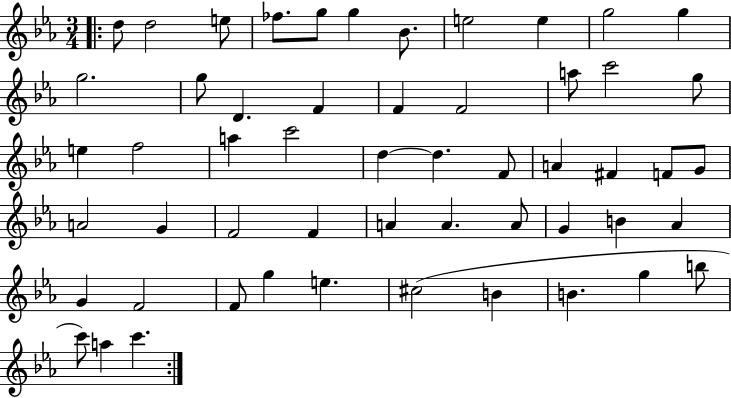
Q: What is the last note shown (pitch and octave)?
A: C6